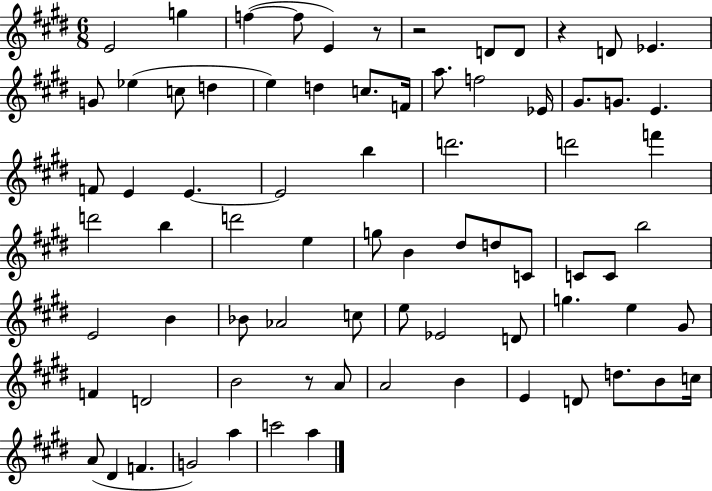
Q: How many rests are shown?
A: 4